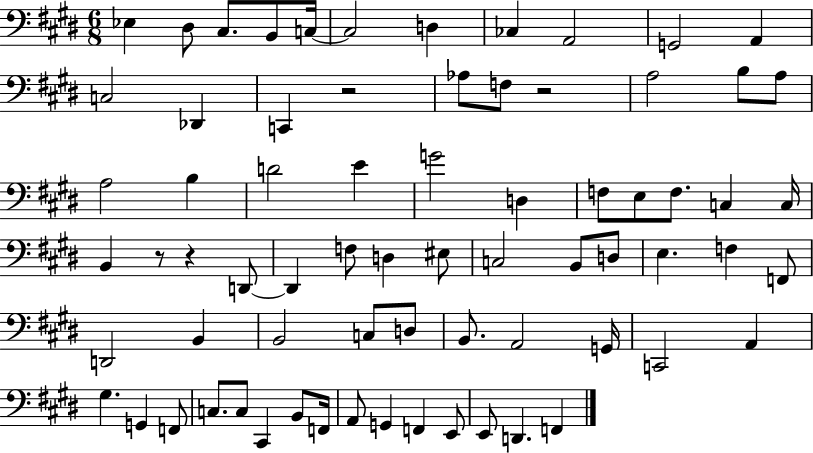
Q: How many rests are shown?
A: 4